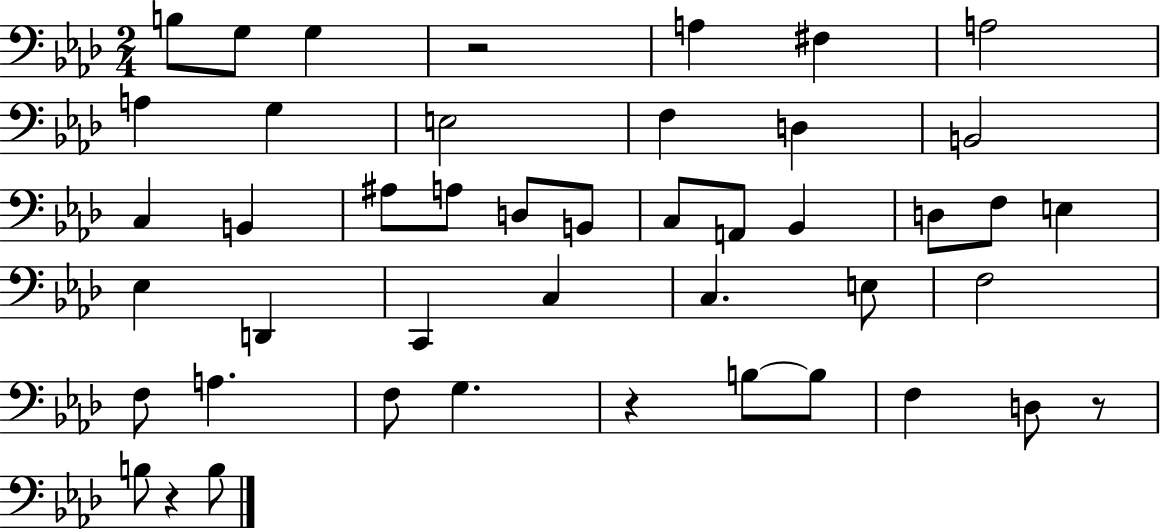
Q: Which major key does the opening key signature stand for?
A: Ab major